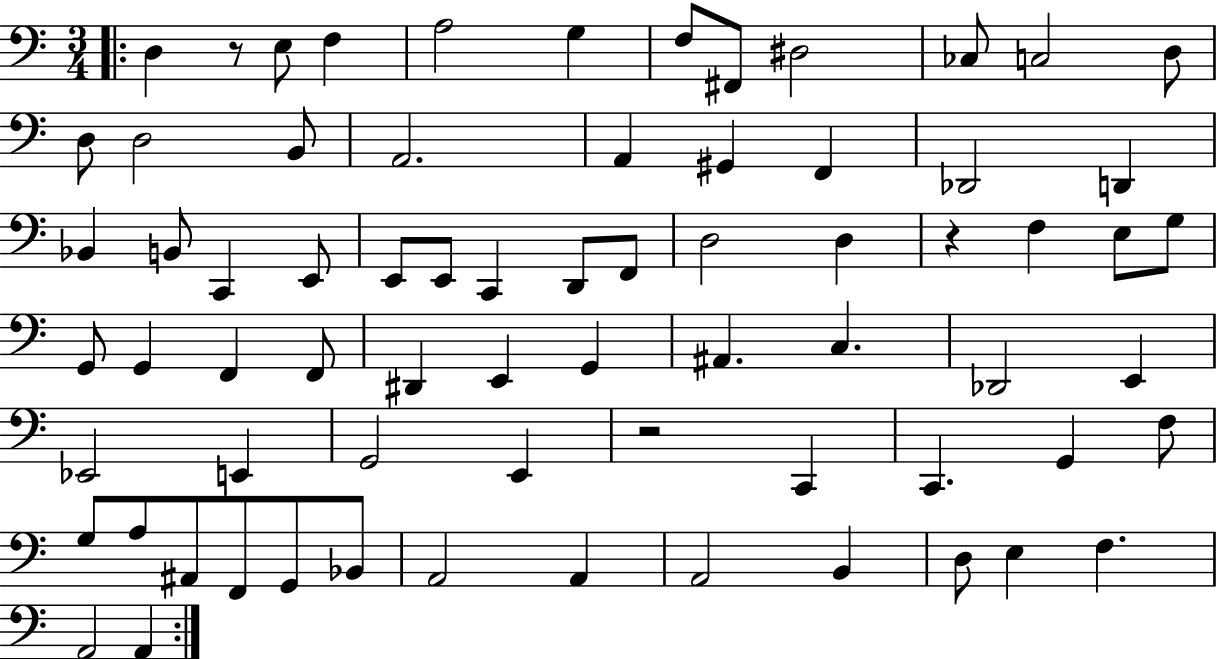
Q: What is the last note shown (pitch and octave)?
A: A2